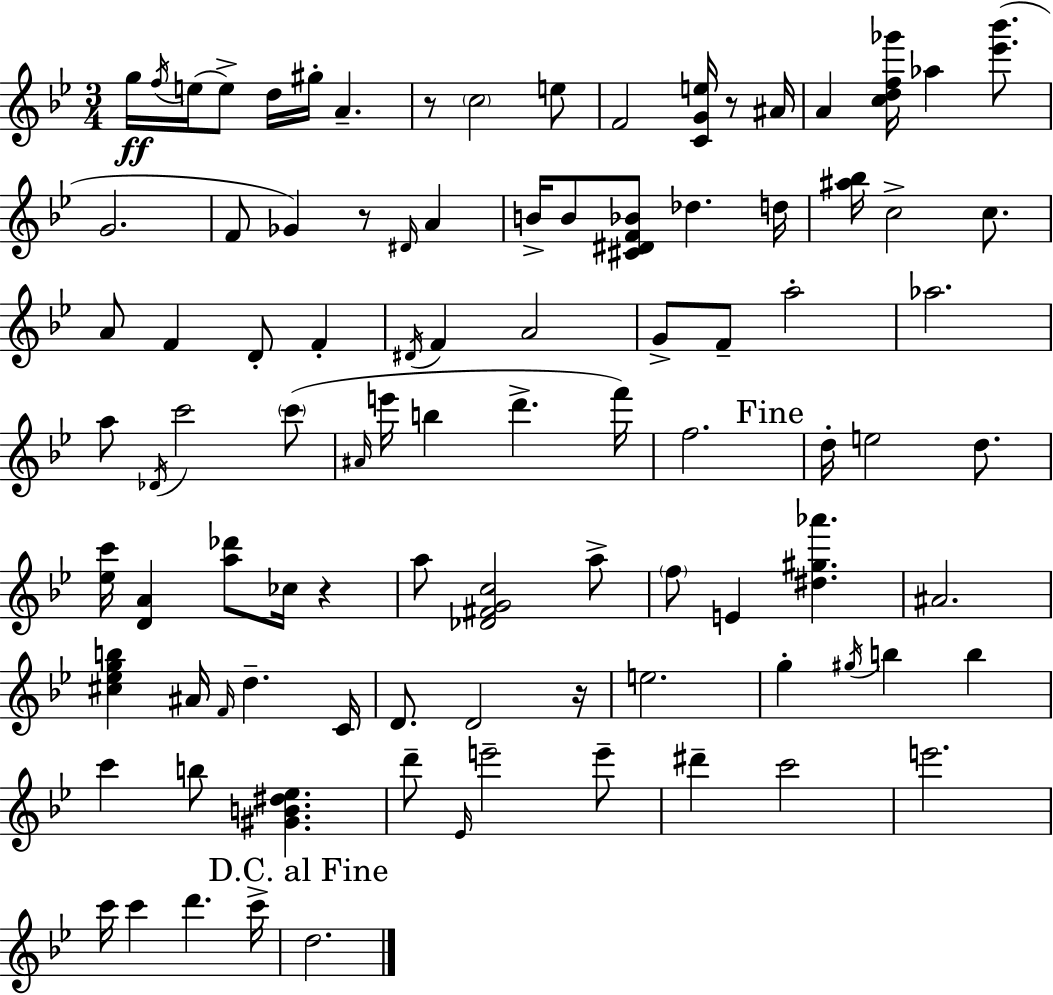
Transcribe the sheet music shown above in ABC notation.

X:1
T:
M:3/4
L:1/8
K:Gm
!ff!g/2 {/f/2} (=e/2 !accent!=e) d/2 .^g/2 !tenuto!A3 | z c4 =e | F4 [CG=e]/2 z ^A/2 | A2 [cdf_g']/2 _a2 ([e'b']3/2 |
G6 | F _G2) z {^D/2} A2 | !accent!=B/2 =B [^C^DF_B] _d3 =d/2 | [^ab]/2 !accent!c4 c3/2 |
A F2 .D .F2 | {/^D/2} F2 A4 | !accent!G !tenuto!F .a4 | _a6 |
a {/_D/2} c'4 (c' | {^A/2} =e'/2 =b2 !accent!d'3 f'/2) | f6 "^Fine"| .d/2 =e4 d3/2 |
[ec']/2 [DA]2 [a_d'] _c/2 z2 | a [_D^FGc]4 !accent!a | f =E2 [^d^g_a']3 | ^A6 |
[^ceg=b]2 ^A/2 {F/2} !tenuto!d3 =C/2 | D3/2 D4 z/2 | =e6 | .g2 {/^g/2} =b2 =b2 |
c'2 =b [^G=B^de]3 | !tenuto!d' {E/2} !tenuto!=e'4 !tenuto!=e' | !tenuto!^d'2 c'4 | =e'6 |
c'/2 c'2 d'3 !accent!c'/2 | d6 "^D.C. al Fine"|]